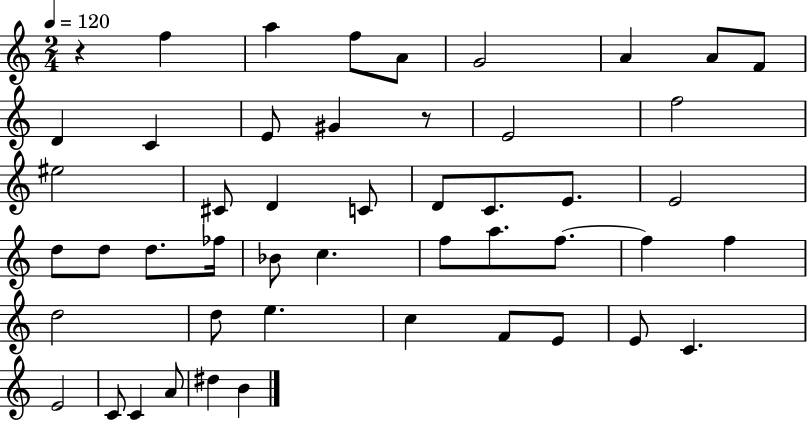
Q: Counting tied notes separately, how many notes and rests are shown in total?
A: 49